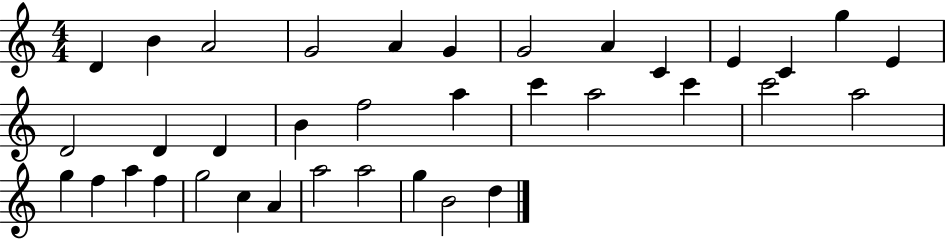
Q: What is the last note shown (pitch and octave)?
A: D5